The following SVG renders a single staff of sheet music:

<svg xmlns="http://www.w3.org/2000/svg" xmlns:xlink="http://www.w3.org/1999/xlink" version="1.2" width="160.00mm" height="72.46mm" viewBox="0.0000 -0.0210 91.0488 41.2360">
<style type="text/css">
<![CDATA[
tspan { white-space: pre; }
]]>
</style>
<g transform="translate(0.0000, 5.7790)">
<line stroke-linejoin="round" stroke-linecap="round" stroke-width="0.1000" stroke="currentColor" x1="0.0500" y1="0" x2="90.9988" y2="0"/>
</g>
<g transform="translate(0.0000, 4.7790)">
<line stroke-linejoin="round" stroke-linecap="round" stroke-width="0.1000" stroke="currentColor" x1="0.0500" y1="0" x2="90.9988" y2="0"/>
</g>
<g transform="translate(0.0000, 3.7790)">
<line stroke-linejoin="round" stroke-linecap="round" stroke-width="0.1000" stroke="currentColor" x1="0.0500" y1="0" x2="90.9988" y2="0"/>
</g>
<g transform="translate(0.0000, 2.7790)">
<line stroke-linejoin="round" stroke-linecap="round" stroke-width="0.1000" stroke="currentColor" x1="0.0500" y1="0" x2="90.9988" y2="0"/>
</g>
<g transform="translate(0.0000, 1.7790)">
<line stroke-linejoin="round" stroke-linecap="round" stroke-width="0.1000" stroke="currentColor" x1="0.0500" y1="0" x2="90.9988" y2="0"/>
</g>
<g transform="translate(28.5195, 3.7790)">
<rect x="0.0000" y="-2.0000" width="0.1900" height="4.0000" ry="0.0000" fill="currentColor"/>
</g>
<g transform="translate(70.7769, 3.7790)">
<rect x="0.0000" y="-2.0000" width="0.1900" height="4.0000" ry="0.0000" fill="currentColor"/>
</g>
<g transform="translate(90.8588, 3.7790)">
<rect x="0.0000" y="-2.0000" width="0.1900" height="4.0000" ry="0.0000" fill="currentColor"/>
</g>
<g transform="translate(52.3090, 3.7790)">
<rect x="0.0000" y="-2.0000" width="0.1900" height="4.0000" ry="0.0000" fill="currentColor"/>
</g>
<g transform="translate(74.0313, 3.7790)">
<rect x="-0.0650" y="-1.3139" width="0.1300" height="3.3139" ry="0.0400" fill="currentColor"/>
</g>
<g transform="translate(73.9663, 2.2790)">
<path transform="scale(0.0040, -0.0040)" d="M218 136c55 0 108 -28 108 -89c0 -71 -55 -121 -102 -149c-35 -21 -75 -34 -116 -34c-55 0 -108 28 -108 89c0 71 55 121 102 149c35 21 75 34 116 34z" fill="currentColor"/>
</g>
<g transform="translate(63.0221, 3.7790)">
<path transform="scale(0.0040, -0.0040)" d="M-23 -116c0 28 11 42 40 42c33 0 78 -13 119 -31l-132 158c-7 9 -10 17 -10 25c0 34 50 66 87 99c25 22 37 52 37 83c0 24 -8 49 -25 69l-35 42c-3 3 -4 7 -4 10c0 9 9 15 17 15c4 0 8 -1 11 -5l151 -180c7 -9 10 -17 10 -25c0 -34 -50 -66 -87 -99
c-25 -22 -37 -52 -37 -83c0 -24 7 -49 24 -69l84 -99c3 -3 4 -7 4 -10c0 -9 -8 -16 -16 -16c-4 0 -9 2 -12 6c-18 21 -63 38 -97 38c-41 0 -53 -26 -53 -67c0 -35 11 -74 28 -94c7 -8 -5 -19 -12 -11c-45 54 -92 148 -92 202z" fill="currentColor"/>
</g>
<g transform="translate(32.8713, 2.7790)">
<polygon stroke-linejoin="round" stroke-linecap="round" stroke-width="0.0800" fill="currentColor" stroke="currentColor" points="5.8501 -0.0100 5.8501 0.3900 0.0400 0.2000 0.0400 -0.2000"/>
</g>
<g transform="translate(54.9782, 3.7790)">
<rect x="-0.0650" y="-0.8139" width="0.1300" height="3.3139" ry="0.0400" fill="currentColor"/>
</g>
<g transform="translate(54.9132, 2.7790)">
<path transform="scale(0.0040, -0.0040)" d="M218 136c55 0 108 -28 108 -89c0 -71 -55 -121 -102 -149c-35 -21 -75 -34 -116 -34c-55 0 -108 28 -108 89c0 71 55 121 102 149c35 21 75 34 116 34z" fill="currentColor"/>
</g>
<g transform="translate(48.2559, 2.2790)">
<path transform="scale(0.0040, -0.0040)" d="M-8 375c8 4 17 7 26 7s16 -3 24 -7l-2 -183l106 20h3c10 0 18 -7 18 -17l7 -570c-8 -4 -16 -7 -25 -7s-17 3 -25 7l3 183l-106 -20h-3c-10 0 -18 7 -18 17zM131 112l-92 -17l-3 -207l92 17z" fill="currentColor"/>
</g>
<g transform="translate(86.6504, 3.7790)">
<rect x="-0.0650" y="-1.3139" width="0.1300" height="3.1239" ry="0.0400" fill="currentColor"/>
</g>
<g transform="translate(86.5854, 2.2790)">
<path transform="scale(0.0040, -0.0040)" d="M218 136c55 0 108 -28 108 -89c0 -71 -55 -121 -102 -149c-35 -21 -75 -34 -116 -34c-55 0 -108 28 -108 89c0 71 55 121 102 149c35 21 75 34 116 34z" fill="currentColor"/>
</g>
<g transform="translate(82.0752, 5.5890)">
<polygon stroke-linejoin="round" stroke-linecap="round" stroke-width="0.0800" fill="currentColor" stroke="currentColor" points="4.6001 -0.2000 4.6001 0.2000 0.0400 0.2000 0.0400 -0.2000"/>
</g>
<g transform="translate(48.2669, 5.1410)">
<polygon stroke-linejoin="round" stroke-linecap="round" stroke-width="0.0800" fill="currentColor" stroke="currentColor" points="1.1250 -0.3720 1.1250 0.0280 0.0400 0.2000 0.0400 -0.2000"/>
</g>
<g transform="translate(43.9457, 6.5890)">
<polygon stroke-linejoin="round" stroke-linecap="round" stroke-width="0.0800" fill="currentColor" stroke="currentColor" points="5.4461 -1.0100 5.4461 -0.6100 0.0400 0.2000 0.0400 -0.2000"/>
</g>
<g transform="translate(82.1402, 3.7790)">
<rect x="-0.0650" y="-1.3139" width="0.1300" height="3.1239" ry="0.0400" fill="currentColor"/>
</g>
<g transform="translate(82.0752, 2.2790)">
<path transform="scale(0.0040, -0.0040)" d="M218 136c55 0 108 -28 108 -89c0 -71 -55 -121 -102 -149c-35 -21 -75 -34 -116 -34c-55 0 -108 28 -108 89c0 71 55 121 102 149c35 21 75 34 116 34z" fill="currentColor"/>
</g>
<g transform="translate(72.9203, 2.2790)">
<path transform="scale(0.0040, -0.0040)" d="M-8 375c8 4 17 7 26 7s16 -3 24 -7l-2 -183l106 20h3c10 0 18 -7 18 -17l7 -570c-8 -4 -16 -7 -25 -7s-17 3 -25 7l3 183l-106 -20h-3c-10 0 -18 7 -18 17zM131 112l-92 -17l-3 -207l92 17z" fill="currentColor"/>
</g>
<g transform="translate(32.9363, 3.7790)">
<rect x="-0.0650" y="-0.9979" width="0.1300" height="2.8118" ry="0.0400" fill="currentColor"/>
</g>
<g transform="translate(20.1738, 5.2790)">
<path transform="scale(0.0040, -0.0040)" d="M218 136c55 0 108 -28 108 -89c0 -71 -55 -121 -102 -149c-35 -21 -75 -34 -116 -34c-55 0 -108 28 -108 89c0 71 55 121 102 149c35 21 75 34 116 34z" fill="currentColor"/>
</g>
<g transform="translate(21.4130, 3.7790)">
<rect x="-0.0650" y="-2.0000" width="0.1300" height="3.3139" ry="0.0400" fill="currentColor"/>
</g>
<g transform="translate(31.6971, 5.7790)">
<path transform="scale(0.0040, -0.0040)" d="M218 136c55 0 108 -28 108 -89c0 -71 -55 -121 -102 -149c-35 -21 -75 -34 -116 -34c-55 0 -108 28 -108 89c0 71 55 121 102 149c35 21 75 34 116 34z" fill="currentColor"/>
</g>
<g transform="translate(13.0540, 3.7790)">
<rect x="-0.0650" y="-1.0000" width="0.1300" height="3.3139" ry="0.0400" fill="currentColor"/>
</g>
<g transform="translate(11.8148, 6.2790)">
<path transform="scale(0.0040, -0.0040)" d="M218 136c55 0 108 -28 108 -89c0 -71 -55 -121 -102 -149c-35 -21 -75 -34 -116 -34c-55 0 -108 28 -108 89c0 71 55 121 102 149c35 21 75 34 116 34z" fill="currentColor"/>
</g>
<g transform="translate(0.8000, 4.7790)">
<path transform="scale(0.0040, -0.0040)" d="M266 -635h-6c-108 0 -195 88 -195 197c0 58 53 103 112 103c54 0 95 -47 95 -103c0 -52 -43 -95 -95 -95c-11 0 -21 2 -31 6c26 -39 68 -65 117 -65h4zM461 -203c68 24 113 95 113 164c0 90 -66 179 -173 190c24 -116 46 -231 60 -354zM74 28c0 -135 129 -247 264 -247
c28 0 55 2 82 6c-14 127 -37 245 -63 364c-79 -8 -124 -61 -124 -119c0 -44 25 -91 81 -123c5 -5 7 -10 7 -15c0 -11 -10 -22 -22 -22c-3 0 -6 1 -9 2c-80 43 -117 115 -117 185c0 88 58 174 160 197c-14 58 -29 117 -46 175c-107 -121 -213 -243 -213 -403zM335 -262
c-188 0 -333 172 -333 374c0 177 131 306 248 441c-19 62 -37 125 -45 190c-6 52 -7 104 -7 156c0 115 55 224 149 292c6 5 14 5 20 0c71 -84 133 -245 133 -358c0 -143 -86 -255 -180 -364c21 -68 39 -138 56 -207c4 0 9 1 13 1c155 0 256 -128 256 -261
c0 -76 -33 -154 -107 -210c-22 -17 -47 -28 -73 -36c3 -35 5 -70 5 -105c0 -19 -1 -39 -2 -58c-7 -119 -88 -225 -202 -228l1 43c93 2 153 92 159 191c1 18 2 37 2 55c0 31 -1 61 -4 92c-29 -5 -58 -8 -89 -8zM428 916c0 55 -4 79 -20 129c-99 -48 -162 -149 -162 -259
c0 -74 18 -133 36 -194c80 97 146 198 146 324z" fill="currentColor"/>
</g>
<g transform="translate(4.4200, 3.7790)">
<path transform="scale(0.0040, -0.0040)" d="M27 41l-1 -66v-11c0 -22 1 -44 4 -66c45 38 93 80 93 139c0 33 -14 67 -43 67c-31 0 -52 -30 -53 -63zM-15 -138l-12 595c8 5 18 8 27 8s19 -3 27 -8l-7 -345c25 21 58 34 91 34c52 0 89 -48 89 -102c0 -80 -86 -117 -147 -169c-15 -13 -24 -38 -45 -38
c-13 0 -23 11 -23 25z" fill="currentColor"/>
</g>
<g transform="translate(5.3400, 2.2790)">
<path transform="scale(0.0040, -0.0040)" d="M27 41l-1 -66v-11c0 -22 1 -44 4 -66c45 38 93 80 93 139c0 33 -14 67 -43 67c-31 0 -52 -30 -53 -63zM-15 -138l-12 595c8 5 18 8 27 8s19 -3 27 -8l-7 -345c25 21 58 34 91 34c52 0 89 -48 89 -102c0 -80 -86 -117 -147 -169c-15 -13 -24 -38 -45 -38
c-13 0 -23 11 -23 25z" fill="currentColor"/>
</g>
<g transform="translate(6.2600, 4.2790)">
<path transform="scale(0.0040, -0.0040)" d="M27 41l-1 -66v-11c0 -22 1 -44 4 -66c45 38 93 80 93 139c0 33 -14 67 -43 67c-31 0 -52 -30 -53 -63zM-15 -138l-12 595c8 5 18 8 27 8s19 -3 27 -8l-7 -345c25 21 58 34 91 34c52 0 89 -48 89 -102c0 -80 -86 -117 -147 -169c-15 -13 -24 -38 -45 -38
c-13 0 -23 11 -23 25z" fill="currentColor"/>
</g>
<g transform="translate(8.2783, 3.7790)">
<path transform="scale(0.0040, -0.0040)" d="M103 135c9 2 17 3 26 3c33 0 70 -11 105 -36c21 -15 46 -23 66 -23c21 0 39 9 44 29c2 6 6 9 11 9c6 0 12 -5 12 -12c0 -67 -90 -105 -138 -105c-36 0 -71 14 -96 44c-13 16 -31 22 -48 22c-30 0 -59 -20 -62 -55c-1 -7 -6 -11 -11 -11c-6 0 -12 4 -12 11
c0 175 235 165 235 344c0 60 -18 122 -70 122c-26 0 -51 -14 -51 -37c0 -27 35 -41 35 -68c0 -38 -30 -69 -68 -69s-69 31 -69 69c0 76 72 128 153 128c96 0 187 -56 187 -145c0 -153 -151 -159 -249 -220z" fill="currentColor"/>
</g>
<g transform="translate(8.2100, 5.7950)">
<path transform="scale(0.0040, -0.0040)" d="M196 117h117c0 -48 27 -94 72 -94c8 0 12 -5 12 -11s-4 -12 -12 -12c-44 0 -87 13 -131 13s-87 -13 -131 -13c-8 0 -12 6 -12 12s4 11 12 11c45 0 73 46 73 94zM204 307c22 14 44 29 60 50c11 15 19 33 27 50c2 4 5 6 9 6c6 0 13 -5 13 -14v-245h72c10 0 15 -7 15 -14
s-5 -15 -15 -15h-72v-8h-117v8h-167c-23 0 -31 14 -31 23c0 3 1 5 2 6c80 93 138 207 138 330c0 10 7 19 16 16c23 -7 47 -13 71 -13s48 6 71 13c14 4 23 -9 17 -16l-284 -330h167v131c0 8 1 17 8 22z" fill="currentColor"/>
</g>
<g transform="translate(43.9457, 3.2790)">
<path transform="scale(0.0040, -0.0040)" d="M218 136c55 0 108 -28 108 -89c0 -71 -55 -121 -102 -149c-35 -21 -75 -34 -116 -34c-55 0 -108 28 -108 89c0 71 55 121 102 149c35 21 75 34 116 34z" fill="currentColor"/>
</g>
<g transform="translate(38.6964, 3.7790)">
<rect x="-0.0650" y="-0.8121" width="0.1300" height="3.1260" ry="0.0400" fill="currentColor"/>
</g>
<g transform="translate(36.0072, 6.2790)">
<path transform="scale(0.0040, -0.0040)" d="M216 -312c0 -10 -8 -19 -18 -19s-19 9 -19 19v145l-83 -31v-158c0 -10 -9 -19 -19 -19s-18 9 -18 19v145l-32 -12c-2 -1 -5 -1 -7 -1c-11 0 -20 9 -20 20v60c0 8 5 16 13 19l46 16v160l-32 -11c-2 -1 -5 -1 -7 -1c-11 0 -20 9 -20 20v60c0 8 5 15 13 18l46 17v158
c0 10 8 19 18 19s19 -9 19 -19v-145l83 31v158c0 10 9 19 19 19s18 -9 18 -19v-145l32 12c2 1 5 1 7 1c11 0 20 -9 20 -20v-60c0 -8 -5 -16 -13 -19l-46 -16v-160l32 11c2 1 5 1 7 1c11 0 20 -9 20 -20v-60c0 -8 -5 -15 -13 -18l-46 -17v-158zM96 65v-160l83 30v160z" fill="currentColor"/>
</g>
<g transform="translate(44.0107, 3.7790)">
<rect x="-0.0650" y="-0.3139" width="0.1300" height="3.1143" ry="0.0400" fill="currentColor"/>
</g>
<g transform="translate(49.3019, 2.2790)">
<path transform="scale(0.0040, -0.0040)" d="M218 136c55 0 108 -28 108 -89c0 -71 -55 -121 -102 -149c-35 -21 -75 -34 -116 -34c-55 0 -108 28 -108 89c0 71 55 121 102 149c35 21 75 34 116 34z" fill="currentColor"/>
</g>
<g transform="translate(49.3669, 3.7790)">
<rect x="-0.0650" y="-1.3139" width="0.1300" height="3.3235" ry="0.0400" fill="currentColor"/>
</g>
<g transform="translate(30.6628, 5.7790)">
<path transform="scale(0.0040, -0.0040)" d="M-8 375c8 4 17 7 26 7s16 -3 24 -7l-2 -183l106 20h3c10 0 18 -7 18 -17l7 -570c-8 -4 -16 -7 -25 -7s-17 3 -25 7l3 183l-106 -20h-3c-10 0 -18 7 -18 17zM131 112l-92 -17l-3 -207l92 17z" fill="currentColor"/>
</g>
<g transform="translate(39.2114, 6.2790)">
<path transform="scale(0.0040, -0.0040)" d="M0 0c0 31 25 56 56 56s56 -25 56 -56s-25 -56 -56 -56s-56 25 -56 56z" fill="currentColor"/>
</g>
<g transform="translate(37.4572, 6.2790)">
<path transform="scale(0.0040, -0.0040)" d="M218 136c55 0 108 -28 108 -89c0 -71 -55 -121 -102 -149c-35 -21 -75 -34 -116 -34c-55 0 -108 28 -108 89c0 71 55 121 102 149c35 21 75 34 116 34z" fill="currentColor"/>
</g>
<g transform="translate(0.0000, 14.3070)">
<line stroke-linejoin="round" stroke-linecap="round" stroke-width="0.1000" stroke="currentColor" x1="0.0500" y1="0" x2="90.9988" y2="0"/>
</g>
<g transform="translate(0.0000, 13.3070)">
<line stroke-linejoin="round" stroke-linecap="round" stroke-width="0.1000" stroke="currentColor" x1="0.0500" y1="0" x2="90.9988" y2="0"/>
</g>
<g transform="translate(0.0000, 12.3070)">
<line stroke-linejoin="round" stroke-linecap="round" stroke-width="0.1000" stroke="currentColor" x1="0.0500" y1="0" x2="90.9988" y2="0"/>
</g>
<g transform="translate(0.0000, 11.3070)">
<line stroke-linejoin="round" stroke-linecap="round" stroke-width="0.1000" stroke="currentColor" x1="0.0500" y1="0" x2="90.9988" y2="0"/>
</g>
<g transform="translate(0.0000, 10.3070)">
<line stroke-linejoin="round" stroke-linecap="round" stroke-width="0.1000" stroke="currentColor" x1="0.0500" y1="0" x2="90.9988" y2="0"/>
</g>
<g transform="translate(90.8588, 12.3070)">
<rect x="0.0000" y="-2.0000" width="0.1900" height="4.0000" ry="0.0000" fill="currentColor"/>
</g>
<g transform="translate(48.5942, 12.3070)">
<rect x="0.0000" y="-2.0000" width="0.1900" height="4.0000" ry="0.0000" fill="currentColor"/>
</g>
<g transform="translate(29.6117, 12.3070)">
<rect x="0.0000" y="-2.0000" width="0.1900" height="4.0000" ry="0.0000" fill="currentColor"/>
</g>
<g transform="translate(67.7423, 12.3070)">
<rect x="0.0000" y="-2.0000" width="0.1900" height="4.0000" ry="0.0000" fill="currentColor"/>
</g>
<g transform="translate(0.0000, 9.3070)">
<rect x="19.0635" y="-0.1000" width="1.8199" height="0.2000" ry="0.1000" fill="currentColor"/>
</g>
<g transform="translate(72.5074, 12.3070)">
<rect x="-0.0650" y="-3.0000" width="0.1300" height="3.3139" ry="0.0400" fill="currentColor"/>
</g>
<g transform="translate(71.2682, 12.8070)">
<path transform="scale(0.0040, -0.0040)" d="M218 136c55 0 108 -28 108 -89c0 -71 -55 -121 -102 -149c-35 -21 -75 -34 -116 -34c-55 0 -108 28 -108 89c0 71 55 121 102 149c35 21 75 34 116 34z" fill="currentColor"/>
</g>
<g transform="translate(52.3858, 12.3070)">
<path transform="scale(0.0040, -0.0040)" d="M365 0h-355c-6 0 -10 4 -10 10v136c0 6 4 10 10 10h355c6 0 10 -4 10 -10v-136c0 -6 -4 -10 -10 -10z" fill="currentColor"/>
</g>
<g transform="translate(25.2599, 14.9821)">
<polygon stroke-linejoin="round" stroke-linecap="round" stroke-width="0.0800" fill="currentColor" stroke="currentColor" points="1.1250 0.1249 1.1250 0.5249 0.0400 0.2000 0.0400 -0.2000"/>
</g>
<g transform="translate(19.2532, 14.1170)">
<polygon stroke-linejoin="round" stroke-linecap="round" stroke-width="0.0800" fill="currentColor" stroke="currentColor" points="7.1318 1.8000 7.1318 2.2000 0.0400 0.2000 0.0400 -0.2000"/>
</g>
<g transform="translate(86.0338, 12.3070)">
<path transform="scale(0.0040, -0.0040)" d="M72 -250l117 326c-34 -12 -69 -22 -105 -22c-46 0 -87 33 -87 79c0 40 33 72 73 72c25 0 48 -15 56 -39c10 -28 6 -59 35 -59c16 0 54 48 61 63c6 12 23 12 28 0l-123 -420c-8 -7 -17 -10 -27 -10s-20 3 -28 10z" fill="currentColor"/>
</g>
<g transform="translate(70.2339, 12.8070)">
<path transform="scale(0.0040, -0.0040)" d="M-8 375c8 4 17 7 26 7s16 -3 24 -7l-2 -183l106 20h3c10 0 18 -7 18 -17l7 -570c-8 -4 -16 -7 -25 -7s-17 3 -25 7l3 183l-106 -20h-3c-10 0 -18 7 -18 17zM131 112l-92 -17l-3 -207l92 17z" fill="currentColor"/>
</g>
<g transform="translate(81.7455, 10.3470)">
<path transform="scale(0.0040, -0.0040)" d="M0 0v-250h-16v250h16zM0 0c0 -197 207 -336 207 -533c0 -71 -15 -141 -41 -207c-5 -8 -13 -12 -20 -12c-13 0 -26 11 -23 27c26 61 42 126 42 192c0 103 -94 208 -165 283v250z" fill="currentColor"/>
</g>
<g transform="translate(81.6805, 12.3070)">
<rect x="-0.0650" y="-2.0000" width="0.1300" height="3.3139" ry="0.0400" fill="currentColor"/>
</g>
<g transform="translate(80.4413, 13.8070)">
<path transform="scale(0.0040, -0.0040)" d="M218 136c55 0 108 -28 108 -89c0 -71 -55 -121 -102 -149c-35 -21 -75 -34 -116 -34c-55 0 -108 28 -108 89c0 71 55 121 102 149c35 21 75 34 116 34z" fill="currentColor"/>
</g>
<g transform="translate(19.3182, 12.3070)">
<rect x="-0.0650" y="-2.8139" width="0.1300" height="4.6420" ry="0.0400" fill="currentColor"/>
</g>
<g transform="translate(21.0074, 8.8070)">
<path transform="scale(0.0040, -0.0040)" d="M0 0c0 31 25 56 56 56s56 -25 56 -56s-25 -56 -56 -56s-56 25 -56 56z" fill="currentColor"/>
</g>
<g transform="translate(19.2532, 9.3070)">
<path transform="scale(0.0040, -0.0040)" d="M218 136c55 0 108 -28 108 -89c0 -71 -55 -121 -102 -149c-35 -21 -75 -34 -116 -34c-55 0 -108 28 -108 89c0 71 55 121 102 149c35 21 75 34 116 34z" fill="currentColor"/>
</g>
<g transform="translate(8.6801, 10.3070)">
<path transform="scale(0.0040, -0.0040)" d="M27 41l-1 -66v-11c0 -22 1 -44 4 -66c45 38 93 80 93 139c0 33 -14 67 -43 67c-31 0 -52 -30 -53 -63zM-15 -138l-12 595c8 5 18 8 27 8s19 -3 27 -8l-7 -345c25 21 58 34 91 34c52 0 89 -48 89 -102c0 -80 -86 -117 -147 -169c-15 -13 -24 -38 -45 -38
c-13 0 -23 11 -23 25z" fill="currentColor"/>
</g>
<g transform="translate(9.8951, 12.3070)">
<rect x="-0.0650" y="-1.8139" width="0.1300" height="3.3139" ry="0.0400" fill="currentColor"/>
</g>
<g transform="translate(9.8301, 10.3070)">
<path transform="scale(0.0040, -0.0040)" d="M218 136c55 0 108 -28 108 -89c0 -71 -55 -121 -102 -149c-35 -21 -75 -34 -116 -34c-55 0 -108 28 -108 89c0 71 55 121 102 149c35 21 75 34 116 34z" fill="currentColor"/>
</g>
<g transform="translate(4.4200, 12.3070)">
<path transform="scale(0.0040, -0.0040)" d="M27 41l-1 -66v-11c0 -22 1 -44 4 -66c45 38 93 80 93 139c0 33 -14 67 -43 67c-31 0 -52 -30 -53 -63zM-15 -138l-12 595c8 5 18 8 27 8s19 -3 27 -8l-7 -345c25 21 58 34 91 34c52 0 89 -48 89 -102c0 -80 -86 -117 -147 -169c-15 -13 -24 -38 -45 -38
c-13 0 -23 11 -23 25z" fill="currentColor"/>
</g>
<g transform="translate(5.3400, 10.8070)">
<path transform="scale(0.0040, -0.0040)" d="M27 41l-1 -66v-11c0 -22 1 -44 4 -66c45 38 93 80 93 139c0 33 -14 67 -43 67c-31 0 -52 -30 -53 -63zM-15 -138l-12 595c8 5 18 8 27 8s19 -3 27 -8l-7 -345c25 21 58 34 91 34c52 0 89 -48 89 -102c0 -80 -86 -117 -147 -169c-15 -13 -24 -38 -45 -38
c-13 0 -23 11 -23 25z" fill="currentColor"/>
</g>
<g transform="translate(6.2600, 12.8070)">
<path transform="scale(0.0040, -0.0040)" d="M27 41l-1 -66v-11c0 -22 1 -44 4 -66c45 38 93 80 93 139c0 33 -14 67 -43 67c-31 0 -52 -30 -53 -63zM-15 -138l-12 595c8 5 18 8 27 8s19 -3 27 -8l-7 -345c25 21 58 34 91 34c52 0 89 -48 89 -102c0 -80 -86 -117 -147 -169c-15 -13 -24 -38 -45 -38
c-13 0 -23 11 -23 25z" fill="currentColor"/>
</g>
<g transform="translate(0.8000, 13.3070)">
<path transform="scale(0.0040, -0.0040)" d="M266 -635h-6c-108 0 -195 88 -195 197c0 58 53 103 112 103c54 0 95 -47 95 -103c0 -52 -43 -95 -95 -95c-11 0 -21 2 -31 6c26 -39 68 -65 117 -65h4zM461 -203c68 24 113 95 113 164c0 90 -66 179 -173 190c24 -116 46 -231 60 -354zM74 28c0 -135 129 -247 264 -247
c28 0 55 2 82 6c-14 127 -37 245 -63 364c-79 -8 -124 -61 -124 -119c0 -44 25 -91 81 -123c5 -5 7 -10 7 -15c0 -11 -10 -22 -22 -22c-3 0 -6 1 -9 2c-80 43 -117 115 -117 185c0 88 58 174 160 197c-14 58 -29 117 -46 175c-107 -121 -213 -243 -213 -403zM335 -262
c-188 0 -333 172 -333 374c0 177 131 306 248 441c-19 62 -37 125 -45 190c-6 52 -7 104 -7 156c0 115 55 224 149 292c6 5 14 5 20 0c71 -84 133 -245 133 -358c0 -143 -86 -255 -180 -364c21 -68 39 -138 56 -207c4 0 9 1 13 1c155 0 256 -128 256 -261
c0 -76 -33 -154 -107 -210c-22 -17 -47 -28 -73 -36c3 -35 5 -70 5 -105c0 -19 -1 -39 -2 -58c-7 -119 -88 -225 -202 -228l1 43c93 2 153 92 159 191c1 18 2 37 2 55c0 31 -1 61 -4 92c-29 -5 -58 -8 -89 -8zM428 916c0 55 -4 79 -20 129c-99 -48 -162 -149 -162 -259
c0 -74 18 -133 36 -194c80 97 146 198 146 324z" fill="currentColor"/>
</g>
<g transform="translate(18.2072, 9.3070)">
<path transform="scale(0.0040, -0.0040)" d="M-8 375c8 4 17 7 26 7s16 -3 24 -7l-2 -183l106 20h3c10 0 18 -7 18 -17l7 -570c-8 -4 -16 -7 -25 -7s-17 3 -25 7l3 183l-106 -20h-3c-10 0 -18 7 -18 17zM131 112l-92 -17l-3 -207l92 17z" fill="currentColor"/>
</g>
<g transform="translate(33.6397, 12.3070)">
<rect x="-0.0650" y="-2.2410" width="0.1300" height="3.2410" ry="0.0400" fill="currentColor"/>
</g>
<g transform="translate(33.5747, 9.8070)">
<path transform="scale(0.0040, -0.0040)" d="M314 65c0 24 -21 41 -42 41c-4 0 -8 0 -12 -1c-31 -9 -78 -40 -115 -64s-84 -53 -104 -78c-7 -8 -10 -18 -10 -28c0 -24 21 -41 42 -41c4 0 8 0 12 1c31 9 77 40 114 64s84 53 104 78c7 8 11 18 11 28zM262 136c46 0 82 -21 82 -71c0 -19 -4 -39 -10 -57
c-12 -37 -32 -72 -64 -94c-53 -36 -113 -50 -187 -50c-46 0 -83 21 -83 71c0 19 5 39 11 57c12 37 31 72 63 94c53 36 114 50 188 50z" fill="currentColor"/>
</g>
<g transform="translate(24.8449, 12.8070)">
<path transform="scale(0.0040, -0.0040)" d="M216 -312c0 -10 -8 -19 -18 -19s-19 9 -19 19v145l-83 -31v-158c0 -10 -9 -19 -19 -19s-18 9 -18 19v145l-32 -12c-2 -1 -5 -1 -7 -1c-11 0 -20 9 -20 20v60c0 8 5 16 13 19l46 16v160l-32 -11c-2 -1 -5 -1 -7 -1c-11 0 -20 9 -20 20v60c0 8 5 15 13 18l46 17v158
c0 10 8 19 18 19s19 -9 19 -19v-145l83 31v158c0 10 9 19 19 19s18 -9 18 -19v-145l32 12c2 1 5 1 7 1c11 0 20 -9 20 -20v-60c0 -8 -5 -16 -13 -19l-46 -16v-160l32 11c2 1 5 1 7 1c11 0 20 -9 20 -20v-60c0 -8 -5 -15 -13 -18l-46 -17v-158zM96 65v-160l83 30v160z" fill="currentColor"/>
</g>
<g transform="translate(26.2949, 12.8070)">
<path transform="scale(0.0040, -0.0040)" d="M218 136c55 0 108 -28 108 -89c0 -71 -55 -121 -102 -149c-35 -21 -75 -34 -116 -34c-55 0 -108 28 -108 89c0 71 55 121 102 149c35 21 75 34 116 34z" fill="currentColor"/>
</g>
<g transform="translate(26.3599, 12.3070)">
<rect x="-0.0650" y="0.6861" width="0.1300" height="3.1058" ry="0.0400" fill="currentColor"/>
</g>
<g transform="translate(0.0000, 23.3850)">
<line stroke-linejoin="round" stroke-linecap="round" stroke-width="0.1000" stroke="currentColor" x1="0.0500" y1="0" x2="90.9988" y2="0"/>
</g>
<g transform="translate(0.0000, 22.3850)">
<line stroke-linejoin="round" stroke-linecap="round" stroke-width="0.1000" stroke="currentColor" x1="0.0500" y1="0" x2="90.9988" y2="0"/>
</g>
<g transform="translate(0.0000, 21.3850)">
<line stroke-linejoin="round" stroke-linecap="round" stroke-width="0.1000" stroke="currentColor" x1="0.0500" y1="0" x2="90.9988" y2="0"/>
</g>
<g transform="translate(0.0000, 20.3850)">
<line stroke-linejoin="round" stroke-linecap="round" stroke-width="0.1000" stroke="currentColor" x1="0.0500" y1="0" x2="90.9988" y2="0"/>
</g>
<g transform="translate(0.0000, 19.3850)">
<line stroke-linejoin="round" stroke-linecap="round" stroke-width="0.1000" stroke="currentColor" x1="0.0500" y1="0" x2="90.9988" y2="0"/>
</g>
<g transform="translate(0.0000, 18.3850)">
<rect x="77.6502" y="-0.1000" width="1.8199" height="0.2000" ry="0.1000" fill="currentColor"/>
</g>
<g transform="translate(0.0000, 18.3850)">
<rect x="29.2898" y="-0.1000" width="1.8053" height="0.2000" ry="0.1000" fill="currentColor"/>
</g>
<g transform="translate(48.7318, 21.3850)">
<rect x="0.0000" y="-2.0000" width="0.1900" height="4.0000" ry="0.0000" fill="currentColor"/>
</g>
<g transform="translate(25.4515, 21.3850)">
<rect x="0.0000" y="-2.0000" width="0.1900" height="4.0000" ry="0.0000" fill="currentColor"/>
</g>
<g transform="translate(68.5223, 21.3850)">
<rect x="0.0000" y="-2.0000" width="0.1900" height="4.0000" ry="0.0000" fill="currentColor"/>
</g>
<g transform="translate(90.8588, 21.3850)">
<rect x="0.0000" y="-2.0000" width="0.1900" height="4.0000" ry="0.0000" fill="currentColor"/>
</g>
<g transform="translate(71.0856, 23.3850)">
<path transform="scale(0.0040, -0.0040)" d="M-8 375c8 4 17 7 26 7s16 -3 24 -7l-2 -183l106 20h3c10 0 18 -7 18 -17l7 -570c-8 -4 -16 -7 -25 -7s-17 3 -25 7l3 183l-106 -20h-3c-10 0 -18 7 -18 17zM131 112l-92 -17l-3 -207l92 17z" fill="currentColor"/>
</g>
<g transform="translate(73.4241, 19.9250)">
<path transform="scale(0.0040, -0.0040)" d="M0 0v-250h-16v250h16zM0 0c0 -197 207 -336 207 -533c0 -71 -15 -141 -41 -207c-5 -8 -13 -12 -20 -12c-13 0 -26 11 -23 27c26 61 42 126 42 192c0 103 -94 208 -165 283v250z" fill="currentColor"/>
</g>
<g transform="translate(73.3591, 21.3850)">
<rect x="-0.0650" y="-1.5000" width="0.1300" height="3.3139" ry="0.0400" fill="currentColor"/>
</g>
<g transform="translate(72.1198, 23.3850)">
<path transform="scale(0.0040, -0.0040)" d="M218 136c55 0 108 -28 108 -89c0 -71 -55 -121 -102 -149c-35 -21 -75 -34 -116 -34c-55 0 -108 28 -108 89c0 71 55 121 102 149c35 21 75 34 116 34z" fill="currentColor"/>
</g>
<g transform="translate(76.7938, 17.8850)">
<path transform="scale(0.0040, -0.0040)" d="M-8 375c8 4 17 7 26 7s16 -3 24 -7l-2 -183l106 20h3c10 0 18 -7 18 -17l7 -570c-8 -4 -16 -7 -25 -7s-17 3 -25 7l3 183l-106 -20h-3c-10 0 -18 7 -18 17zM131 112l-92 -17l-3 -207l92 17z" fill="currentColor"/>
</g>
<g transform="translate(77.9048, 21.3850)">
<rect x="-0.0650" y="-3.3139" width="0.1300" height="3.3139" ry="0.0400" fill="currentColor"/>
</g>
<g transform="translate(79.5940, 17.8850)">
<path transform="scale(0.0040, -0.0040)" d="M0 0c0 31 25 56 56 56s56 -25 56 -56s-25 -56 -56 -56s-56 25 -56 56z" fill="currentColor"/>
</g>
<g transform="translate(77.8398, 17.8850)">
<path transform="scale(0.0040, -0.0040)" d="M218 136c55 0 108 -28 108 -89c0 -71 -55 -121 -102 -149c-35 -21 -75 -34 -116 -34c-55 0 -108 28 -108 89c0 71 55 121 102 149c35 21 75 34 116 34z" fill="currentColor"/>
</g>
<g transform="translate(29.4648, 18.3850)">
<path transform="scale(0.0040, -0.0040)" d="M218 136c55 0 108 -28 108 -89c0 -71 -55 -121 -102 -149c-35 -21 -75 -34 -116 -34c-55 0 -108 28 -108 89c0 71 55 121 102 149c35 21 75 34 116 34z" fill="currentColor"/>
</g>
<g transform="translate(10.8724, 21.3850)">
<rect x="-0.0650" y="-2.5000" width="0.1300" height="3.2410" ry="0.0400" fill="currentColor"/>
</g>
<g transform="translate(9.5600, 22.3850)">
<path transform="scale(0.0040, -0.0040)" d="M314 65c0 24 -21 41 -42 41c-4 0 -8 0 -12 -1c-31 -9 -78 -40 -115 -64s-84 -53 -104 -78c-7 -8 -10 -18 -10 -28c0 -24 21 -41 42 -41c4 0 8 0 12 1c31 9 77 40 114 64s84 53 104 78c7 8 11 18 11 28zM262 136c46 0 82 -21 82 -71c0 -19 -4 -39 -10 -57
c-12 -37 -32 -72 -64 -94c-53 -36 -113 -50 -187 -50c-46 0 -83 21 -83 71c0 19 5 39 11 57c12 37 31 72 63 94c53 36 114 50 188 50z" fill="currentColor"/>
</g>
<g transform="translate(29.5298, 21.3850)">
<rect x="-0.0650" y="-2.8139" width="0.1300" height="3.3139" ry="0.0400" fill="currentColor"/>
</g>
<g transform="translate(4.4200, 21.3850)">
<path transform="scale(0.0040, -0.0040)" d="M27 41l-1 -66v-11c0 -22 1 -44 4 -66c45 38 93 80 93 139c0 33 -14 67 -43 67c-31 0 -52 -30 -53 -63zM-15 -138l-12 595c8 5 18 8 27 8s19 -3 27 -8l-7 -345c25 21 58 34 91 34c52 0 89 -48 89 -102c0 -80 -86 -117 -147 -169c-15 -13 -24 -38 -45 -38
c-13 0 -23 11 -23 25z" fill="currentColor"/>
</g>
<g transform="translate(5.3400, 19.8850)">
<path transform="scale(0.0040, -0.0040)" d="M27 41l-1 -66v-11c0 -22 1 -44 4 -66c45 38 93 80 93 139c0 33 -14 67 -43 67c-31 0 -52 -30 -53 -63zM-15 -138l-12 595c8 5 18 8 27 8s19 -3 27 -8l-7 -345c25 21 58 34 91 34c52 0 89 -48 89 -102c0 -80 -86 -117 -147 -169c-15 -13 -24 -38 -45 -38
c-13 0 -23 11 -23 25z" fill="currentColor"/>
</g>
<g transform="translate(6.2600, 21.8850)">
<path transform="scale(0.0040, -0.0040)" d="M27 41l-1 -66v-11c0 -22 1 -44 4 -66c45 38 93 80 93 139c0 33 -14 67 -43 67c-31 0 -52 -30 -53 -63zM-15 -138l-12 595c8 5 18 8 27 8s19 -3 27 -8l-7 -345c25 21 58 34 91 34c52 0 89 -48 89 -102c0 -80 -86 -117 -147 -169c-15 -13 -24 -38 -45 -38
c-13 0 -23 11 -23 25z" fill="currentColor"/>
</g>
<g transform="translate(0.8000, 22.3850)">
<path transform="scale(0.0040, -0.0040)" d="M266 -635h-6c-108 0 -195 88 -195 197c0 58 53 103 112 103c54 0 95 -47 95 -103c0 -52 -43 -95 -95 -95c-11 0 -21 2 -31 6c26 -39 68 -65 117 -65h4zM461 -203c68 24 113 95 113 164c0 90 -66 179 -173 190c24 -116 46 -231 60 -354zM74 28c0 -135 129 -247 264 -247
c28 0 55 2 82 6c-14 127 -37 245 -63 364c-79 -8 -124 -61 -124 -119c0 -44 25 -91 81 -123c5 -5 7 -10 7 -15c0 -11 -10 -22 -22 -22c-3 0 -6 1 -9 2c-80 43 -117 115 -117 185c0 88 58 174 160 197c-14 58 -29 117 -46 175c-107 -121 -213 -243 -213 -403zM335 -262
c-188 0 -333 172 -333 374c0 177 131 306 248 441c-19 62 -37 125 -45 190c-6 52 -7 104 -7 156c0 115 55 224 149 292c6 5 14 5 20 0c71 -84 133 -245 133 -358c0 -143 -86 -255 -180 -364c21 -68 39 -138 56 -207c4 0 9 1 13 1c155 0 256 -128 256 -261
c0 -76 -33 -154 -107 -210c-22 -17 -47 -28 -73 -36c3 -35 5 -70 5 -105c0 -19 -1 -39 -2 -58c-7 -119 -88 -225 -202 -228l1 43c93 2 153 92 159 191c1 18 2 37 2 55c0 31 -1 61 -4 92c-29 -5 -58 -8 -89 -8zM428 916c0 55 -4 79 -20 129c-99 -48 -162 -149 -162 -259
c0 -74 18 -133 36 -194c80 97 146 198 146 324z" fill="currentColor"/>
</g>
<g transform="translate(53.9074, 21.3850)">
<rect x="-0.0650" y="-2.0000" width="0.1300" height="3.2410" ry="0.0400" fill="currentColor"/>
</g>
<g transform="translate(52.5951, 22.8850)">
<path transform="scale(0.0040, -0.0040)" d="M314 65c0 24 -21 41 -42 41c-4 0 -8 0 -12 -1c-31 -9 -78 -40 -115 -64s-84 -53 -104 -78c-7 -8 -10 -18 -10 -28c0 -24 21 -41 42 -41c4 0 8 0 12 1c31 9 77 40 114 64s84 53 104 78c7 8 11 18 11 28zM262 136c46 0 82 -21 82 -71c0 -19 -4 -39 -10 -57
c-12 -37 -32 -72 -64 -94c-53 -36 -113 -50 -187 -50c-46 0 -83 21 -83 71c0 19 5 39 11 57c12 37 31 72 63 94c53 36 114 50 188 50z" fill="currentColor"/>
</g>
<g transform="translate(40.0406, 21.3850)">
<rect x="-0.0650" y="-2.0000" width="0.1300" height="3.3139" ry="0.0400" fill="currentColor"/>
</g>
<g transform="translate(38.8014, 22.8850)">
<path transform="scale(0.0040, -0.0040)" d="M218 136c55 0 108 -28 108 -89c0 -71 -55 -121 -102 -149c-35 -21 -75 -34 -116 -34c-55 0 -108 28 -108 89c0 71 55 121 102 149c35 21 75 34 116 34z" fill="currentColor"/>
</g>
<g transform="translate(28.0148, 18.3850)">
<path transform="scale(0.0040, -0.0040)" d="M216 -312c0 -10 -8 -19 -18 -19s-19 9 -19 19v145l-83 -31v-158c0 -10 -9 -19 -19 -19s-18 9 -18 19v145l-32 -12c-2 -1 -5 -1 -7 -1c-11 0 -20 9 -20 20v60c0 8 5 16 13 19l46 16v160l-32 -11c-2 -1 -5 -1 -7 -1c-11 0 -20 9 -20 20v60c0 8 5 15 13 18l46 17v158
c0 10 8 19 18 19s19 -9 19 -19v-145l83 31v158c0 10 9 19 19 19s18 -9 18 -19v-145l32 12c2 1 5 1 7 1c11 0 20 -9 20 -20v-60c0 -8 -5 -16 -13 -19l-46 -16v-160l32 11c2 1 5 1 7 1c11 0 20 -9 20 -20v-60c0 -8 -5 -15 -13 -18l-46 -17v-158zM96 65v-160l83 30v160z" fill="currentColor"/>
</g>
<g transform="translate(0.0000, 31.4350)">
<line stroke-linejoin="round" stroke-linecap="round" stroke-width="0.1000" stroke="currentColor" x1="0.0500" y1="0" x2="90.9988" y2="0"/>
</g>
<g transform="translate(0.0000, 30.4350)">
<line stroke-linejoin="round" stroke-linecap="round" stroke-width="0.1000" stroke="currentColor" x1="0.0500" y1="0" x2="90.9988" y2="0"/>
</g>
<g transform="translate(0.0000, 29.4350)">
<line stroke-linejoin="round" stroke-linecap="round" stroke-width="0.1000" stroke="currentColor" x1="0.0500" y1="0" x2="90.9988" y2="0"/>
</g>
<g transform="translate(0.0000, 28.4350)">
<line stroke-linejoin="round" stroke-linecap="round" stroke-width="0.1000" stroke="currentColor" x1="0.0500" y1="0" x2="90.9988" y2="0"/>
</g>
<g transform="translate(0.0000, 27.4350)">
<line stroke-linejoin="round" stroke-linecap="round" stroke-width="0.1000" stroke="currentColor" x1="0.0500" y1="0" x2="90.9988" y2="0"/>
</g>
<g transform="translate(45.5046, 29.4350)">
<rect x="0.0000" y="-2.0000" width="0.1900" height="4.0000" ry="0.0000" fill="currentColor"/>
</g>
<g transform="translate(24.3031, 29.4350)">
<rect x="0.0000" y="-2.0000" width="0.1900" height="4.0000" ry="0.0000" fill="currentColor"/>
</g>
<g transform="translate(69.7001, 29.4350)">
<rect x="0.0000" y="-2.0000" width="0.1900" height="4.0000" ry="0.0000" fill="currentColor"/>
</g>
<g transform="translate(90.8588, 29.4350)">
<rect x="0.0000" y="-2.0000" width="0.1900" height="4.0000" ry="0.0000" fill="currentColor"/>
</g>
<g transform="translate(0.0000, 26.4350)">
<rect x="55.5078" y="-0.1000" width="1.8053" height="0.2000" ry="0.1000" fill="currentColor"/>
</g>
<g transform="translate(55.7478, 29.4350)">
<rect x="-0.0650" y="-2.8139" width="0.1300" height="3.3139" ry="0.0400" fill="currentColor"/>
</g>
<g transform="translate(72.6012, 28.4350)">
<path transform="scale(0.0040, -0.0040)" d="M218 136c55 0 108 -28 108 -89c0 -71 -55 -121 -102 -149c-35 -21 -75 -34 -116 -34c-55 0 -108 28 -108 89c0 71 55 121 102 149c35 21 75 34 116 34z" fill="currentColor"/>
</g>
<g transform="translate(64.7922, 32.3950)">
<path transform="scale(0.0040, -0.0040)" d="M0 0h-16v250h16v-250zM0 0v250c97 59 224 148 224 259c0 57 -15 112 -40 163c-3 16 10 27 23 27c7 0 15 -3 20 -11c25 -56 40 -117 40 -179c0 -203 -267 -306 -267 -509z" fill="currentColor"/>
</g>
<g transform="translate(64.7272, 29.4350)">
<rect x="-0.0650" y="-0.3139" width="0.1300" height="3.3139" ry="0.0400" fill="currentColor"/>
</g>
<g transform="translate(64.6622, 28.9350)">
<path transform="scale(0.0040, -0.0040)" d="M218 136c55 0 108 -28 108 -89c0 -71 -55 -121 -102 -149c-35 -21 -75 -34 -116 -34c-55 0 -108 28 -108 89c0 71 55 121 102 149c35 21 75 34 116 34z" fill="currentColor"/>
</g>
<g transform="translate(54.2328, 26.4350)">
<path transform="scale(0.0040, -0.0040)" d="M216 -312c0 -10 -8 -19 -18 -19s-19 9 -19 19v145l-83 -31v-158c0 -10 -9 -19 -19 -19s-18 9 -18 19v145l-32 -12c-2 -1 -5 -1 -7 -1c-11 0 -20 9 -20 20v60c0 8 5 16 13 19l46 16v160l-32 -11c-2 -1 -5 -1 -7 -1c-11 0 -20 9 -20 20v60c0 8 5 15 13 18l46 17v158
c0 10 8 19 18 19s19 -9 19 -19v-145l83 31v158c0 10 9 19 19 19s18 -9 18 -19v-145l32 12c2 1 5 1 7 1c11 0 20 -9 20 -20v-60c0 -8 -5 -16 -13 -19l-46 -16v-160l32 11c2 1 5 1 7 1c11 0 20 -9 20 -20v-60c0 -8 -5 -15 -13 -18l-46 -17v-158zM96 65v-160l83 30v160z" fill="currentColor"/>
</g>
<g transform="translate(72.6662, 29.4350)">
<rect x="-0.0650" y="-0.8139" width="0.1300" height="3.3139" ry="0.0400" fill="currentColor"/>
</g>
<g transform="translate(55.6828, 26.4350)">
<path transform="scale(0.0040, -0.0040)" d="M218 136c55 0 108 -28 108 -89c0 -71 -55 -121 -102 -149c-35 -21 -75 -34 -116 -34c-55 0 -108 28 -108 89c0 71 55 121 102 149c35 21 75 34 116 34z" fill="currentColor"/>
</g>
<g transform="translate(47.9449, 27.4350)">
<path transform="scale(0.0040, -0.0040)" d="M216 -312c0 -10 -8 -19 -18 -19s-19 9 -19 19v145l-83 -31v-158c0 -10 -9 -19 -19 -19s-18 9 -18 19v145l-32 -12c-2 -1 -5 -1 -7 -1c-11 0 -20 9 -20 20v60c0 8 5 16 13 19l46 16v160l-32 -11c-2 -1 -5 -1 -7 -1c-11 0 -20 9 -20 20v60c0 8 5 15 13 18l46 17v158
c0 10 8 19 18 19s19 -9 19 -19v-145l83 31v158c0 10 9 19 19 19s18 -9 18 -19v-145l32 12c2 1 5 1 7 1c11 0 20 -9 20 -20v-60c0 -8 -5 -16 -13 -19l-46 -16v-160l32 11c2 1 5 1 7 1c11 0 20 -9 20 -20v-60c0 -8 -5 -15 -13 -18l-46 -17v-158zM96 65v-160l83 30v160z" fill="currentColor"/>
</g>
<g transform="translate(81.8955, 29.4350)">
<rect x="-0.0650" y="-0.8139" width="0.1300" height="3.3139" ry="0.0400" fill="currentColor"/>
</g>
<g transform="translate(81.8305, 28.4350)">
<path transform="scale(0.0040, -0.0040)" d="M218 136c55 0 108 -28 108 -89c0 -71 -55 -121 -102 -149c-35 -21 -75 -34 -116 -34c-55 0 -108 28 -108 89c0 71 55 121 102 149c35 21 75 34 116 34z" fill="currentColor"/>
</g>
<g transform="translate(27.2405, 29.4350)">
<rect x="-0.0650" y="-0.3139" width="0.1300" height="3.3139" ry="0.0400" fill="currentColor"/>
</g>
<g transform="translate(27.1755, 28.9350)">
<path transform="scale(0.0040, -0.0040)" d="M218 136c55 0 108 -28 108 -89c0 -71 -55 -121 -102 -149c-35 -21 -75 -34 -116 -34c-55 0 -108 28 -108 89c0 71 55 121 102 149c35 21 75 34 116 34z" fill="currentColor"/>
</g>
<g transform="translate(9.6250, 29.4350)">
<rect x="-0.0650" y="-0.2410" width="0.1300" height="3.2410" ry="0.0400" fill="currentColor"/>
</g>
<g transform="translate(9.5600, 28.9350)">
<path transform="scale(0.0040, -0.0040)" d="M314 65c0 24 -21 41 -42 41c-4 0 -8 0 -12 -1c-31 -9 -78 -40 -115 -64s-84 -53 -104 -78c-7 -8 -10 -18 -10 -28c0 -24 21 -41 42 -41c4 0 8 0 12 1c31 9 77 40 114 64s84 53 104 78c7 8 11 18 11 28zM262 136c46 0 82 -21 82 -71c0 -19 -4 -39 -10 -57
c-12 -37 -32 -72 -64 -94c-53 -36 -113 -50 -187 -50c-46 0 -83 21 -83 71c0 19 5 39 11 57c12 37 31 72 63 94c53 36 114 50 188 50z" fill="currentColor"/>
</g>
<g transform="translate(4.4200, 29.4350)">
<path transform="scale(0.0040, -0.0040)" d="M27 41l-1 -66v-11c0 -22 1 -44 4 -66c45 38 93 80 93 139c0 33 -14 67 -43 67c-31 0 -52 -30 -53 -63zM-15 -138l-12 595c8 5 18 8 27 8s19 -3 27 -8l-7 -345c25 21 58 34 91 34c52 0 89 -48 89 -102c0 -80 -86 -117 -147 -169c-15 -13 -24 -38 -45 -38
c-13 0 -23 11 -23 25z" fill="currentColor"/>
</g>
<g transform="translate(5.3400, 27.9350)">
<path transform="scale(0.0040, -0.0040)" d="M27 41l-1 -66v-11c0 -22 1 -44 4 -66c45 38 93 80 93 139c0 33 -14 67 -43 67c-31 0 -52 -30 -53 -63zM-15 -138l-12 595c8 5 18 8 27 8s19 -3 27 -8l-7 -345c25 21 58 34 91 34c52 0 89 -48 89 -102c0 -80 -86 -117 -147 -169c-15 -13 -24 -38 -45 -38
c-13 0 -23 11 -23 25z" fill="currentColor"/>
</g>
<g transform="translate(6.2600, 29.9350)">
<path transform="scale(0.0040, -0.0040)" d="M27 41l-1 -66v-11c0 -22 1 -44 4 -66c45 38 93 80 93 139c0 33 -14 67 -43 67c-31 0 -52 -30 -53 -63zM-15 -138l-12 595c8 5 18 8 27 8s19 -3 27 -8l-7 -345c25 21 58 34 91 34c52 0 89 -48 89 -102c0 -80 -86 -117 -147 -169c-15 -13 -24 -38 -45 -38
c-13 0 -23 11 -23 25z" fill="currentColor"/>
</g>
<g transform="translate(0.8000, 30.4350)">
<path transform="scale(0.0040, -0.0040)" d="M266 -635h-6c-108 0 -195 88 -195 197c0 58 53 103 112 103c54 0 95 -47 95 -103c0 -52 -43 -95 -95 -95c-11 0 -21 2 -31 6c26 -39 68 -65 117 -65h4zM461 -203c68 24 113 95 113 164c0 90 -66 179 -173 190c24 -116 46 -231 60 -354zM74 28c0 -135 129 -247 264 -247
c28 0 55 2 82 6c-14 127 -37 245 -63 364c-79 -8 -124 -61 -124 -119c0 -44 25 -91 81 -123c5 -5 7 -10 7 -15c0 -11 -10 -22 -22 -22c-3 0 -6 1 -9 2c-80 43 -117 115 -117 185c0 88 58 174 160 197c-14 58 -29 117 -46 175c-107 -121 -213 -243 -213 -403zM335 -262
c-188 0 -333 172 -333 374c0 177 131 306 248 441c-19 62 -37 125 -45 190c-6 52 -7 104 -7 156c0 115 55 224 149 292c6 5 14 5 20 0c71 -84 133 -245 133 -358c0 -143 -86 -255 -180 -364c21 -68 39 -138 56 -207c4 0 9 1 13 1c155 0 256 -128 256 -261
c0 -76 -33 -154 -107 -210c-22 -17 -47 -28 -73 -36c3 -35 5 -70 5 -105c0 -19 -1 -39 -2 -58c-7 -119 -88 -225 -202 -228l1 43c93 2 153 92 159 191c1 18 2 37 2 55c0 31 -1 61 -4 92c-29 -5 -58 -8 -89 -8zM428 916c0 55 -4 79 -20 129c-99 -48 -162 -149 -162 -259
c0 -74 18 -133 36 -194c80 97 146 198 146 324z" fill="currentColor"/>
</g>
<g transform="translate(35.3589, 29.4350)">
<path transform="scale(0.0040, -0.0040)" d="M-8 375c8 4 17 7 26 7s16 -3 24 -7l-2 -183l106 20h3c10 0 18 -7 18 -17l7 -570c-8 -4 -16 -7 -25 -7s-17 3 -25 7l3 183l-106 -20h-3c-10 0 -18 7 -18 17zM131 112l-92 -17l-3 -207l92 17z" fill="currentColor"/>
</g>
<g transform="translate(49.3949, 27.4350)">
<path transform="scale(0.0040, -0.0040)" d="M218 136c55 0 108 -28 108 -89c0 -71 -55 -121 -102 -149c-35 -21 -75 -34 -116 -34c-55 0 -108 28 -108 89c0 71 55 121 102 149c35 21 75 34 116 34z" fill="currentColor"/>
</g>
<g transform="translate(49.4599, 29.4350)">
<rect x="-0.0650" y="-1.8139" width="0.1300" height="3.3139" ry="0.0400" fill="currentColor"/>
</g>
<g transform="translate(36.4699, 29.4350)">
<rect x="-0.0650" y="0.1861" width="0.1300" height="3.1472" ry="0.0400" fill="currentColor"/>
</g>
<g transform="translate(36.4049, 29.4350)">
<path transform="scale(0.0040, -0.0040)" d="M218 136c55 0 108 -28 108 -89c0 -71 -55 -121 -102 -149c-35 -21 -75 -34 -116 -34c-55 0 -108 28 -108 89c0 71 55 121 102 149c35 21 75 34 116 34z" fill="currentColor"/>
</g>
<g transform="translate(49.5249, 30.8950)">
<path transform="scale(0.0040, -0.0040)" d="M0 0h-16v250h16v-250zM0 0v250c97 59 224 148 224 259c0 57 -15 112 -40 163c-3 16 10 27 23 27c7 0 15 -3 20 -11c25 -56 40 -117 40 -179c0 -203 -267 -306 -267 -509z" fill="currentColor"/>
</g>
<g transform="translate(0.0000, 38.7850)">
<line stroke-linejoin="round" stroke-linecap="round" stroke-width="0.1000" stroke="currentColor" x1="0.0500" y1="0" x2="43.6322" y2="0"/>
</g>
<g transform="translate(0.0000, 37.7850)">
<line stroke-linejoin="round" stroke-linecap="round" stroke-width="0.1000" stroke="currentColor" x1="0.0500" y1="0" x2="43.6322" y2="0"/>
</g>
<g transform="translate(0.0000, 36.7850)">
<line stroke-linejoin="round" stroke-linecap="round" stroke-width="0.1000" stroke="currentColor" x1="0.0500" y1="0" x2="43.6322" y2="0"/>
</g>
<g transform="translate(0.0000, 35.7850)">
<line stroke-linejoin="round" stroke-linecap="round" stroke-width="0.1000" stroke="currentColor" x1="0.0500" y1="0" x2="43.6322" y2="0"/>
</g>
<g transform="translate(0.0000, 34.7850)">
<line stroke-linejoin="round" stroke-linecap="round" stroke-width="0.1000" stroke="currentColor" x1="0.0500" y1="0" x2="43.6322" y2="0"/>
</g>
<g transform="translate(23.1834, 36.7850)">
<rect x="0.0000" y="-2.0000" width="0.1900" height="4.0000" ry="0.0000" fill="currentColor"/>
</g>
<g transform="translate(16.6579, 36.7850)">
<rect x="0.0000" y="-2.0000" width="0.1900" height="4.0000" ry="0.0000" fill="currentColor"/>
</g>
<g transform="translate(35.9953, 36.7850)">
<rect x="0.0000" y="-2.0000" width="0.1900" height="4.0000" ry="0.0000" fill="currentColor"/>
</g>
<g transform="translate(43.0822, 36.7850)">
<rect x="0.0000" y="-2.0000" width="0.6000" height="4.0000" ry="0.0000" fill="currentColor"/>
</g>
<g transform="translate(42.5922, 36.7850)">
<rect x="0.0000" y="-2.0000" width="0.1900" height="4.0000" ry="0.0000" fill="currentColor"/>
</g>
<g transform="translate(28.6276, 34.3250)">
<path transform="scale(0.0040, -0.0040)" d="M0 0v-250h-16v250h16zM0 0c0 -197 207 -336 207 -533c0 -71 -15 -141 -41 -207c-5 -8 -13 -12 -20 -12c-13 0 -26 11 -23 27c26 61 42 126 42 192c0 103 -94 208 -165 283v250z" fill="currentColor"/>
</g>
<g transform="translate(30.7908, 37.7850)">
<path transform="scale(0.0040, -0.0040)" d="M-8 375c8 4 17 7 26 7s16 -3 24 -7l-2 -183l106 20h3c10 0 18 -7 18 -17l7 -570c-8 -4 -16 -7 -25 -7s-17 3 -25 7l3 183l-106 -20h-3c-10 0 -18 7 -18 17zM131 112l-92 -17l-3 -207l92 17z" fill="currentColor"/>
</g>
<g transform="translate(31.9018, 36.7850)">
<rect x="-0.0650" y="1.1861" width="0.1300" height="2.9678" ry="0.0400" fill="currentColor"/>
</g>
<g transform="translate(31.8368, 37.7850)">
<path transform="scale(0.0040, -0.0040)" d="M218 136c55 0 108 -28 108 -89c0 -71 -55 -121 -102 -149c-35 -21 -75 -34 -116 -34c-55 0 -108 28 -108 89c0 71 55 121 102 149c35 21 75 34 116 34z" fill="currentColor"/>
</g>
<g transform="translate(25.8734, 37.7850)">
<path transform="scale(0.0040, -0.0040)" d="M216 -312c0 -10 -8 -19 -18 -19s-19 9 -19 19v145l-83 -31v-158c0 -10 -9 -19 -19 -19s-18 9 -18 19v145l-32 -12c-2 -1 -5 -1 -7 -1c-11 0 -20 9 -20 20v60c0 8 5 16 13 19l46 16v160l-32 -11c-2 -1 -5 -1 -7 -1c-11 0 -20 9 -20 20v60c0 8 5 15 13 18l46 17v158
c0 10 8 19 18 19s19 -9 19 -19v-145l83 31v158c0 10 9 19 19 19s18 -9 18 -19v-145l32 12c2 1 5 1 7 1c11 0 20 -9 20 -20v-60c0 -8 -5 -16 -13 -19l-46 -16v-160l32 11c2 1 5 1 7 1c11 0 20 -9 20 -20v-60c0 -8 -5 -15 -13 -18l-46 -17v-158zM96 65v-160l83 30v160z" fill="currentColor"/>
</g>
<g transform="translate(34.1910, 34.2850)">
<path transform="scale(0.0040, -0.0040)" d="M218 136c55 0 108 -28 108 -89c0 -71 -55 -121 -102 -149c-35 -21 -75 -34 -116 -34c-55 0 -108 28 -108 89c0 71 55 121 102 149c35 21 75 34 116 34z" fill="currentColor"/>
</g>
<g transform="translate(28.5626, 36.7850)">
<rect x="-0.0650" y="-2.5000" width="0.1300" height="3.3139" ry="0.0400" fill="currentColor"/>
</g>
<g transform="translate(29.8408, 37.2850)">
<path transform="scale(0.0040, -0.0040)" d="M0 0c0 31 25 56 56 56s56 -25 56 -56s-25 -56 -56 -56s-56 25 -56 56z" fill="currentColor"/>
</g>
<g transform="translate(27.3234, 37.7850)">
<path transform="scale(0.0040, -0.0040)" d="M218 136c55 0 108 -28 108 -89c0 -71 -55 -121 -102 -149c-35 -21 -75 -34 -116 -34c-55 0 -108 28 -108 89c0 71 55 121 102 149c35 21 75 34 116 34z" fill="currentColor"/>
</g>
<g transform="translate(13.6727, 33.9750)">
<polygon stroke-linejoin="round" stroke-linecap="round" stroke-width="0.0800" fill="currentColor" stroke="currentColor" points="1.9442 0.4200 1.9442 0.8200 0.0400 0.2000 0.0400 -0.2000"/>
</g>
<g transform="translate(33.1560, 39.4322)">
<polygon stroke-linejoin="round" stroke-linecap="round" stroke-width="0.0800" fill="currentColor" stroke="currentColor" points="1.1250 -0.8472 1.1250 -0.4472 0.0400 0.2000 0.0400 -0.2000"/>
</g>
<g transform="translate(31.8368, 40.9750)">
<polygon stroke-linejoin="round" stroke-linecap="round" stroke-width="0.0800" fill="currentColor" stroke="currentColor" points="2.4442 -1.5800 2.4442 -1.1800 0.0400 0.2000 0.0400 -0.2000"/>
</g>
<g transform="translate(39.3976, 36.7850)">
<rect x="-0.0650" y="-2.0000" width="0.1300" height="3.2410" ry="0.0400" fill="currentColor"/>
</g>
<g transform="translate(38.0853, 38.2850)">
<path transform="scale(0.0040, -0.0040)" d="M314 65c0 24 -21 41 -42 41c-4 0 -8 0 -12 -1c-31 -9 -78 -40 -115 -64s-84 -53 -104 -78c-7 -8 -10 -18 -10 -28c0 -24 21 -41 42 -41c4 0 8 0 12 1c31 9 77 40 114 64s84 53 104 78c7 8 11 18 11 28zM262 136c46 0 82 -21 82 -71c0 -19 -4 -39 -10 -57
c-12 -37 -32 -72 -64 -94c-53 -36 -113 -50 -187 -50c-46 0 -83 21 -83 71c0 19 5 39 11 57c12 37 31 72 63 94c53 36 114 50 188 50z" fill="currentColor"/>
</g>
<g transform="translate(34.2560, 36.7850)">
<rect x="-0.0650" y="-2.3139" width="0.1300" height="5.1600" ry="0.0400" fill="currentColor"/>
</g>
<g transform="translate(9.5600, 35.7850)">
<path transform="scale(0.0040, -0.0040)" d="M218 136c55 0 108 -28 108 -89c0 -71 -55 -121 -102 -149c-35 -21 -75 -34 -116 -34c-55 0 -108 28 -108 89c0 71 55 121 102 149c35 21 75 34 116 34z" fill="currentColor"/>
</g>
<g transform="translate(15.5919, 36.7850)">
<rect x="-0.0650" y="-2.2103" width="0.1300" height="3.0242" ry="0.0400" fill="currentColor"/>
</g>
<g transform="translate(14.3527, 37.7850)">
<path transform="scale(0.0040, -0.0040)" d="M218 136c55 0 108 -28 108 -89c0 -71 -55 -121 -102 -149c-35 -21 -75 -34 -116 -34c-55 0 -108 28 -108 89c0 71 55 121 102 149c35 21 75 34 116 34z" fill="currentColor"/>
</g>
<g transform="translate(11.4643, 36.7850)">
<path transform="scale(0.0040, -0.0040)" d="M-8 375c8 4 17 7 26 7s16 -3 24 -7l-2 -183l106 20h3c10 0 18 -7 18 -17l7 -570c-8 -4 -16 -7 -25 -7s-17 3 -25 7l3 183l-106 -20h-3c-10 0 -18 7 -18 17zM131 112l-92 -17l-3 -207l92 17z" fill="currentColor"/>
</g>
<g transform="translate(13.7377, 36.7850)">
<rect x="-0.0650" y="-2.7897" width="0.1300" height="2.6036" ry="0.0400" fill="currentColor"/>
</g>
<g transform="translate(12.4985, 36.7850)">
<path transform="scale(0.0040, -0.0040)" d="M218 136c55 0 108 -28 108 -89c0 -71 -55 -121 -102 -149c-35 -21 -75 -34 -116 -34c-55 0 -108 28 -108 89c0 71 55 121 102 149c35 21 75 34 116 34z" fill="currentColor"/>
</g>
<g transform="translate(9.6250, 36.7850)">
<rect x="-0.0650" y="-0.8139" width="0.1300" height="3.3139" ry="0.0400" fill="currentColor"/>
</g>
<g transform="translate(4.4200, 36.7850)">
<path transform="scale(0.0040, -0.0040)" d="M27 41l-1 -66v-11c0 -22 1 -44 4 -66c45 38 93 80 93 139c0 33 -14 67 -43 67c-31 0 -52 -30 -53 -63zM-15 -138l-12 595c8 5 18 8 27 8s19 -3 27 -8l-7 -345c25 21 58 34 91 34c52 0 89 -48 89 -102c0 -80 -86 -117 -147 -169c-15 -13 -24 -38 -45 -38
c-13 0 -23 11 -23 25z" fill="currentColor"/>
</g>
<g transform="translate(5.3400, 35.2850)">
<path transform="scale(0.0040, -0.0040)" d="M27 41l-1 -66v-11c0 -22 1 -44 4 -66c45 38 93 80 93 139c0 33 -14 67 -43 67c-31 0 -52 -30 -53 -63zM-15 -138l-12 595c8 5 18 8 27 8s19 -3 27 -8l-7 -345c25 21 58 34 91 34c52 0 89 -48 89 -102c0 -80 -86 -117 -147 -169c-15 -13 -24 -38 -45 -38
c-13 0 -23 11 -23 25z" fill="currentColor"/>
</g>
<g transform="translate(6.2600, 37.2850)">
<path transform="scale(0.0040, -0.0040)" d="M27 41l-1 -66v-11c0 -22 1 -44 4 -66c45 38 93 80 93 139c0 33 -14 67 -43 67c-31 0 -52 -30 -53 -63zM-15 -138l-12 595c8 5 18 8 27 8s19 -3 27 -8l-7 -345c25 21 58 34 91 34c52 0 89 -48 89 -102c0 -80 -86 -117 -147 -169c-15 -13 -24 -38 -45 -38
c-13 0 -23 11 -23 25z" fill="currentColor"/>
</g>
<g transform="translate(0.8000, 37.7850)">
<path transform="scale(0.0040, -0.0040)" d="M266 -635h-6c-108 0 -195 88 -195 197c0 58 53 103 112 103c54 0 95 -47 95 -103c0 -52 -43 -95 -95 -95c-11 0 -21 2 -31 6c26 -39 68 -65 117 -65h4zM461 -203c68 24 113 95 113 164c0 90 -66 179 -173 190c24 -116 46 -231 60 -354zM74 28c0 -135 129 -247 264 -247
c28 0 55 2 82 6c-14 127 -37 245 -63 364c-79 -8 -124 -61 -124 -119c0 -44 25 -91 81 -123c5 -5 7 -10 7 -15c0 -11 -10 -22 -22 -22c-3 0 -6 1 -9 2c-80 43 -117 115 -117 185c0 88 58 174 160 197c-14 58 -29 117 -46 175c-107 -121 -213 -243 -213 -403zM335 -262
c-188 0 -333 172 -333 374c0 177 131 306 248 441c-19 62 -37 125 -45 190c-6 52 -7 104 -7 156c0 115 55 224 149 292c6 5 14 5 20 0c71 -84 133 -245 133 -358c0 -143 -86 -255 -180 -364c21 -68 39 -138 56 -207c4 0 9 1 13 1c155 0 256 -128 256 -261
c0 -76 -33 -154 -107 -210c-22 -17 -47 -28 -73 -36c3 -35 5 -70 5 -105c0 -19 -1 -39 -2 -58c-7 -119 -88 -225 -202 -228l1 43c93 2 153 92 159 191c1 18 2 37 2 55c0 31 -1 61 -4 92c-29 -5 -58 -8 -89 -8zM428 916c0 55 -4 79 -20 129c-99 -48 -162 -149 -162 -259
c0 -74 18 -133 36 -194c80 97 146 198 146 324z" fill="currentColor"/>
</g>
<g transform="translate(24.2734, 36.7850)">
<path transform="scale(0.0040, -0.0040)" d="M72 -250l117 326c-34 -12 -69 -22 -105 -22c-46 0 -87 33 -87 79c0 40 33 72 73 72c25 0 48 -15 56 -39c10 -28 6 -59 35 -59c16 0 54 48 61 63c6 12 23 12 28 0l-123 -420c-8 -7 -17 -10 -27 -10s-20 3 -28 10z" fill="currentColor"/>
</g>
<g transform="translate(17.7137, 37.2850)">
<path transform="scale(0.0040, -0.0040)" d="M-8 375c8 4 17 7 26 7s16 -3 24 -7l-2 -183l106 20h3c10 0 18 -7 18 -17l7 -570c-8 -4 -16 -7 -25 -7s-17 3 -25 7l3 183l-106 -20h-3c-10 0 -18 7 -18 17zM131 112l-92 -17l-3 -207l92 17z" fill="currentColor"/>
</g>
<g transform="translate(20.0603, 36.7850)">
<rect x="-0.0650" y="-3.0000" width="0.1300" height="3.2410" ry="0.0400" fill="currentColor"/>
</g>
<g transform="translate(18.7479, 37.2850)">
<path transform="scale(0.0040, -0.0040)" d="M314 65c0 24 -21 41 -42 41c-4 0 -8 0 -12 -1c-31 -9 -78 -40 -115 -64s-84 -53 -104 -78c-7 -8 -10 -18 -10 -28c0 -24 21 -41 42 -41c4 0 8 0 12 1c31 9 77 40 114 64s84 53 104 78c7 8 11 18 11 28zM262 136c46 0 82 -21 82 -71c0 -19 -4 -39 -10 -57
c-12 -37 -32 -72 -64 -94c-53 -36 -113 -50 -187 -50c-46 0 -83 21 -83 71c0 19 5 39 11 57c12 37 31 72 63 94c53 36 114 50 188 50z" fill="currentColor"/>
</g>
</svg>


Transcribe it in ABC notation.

X:1
T:
M:2/4
L:1/8
K:Eb
D2 F2 | =E ^D3/2 c =e/2 | d2 z2 | =e2 =e =e |
_f2 =a3/2 ^A/2 | g4 | z4 | =A2 F z |
G4 | ^a2 F2 | F4 | =E =b3 |
c4 | c2 =B2 | ^f ^a2 c | d2 d2 |
d2 =B G | =A4 | z ^G3/2 =G =g/2 | F4 |]